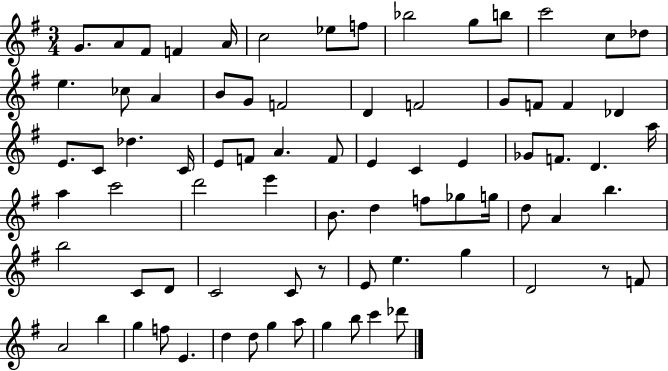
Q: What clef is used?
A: treble